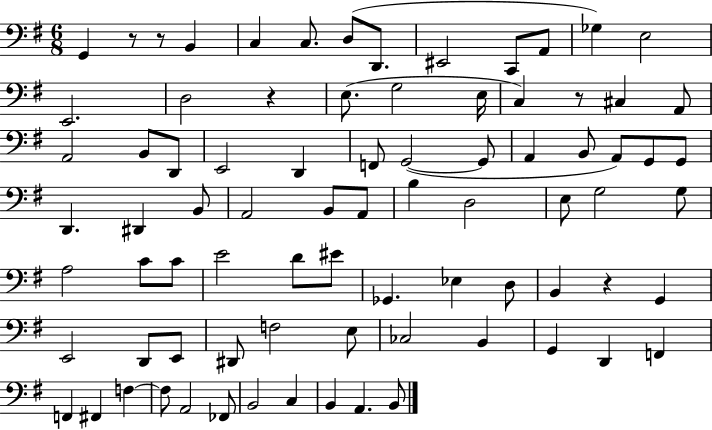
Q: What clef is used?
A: bass